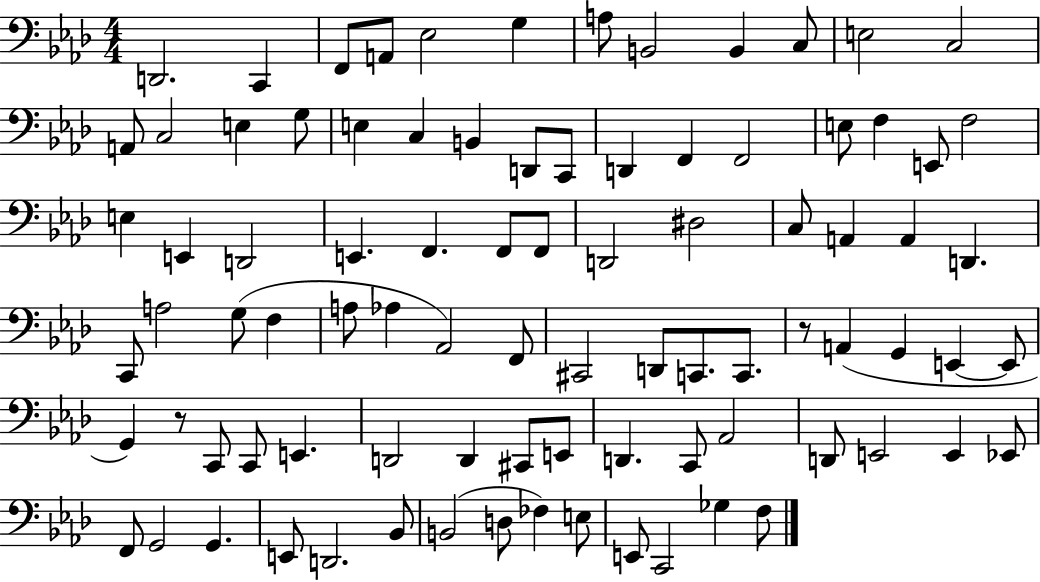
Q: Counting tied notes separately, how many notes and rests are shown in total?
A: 88